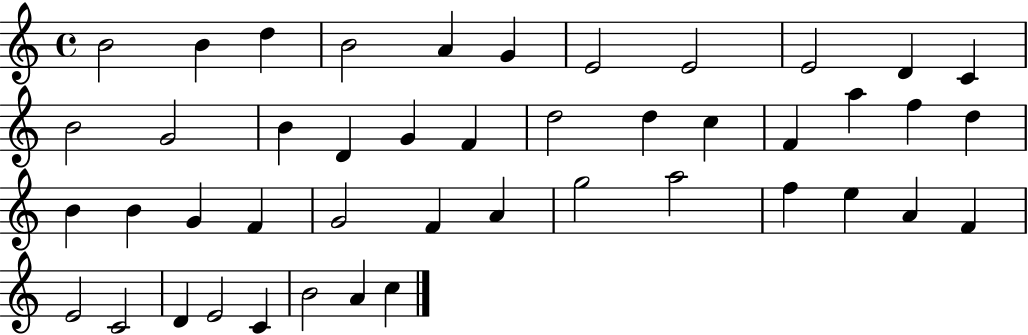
B4/h B4/q D5/q B4/h A4/q G4/q E4/h E4/h E4/h D4/q C4/q B4/h G4/h B4/q D4/q G4/q F4/q D5/h D5/q C5/q F4/q A5/q F5/q D5/q B4/q B4/q G4/q F4/q G4/h F4/q A4/q G5/h A5/h F5/q E5/q A4/q F4/q E4/h C4/h D4/q E4/h C4/q B4/h A4/q C5/q